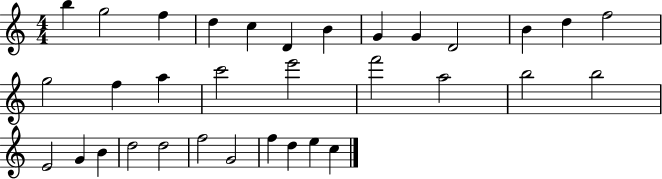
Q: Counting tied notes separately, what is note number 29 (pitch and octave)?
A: G4